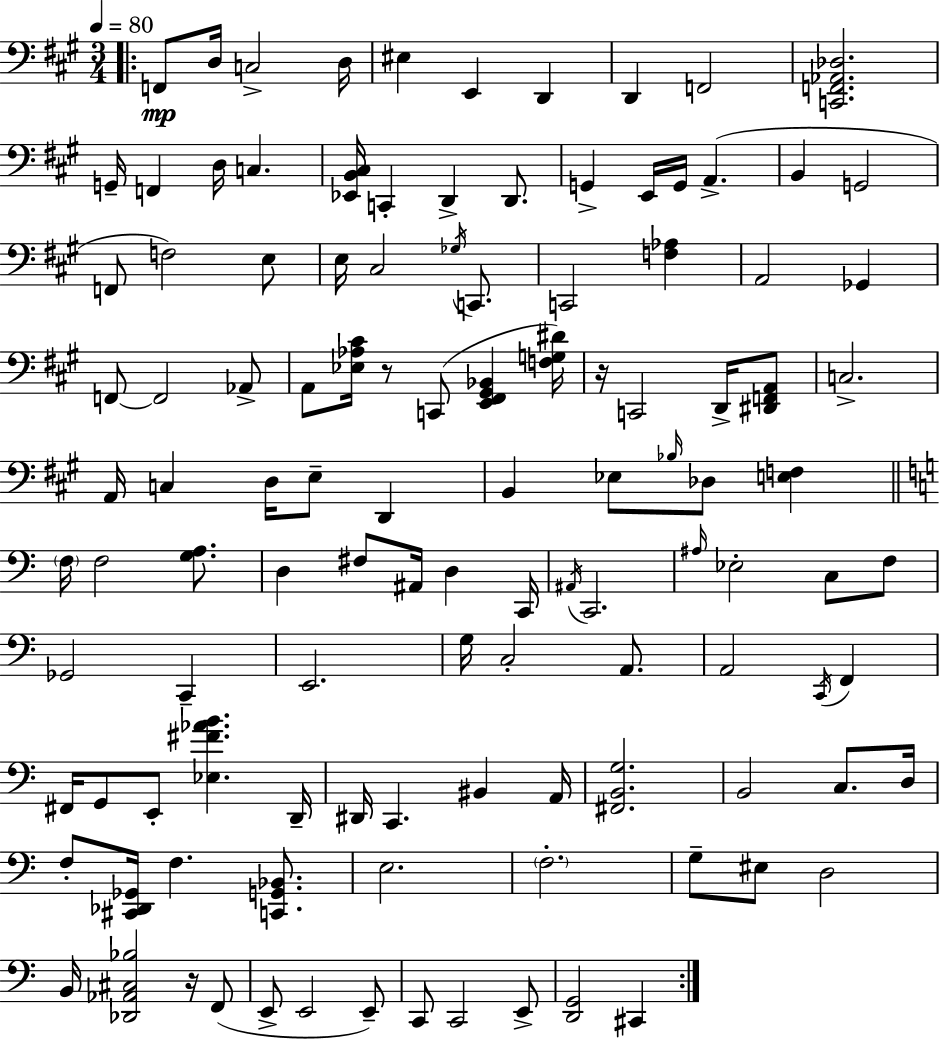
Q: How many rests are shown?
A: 3